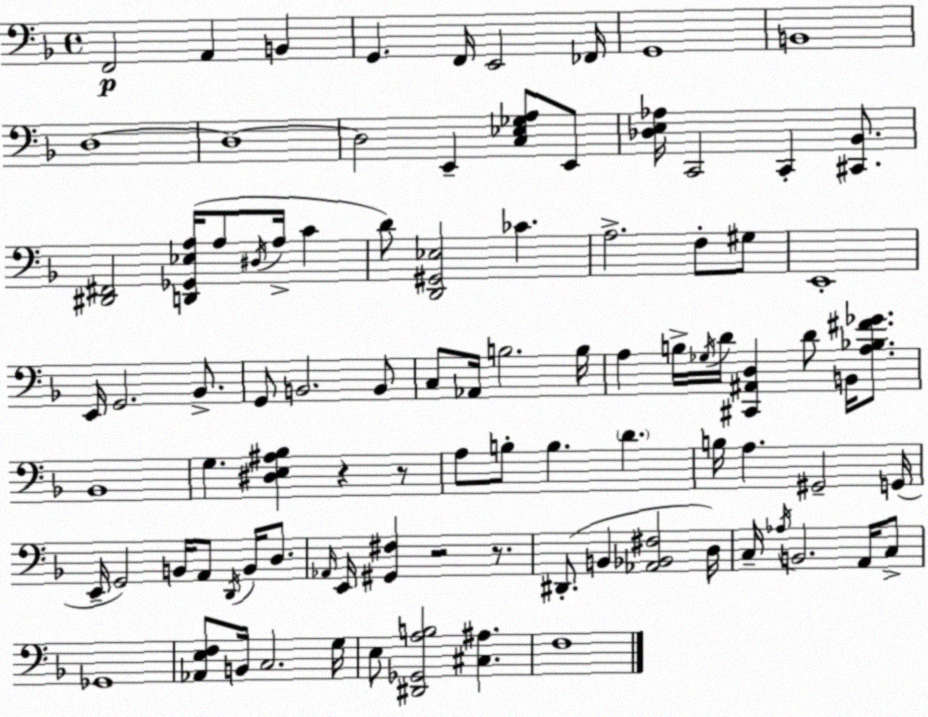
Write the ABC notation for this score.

X:1
T:
M:C
L:1/8
K:Dm clef=bass
!p!F,,4 A,,2 =B,,2 | G,,3 F,,/2 E,,4 _F,,/2 | G,,8 | =B,,8 |
D,8- | D,8- | D,4 !tenuto!E,,2 [C,_E,_G,A,] =E,, | [_D,E,_A,]/2 C,,4 .C,,2 [^C,,B,,]3/2 |
[^D,,^F,,]4 ([=D,,_G,,_E,A,]/2 A, {/^D,/2} !accent!A,/2 C2 | D) [D,,^G,,_E,]4 _C3 | !accent!A,6 .F, ^G, | .E,,8 |
E,,/2 G,,6 !accent!B,,3/2 | G,, =B,,6 =B,, | C, _A,,/2 =B,6 =B,/2 | A,2 !accent!=B,/2 {/_G,/2} D/2 [^C,,^A,,D,]2 D =B,,/2 [=A,_B,^F_G]3/2 |
B,,8 | G,3 [^D,E,^A,B,]2 z2 z | A, .=B, =B,3 D3 | =B,/2 A,3 !tenuto!^G,,4 (=G,,/2 |
!tenuto!E,,/2 G,,4) =B,,/2 A,, {/D,,/2} =B,,/2 D,3/2 | {_A,,/2} E,,/2 [^G,,^F,]2 z4 z3/2 | (.^D,,3/2 =B,,2 [_A,,_B,,^F,]4 =D,/2) | !tenuto!C,/2 {/_A,/2} =B,,6 =A,,/2 !accent!C, |
_G,,8 | [_A,,E,F,] =B,,/2 C,6 G,/2 | E, [^D,,_G,,A,=B,]4 [^C,^A,]3 | F,8 |]